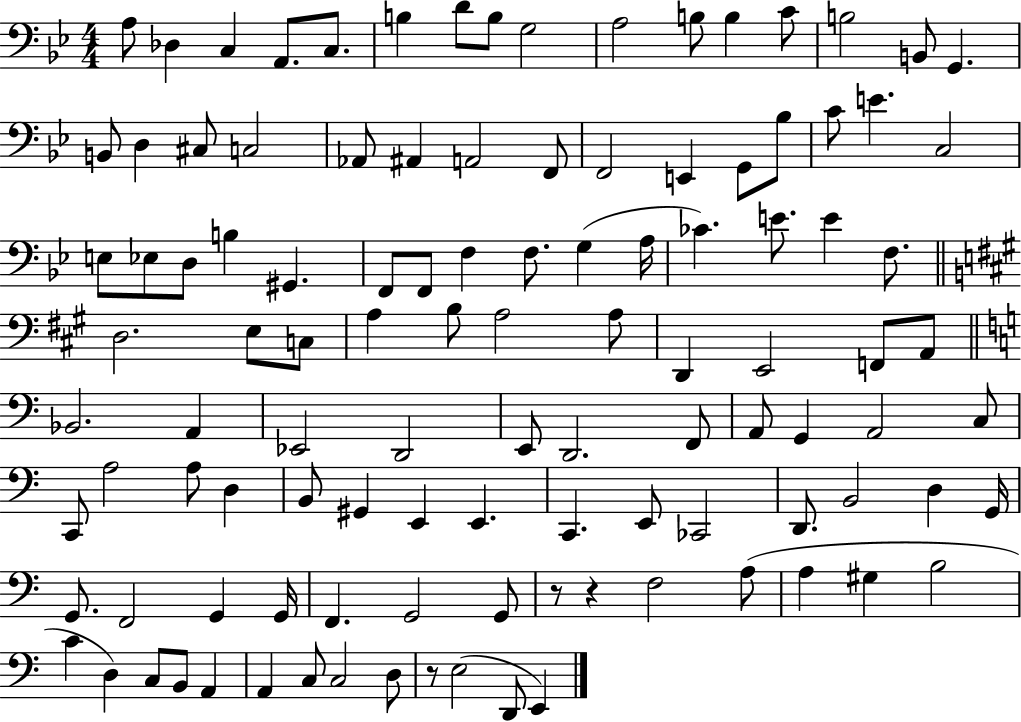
X:1
T:
M:4/4
L:1/8
K:Bb clef=bass
A, _D,2 C,2 A,,3/2 C,3/2 | =B,2 D =B, G,4 | A,4 =B, =B,2 C | =B,4 =B,, G,,3 |
=B,, D,2 ^C, =C,4 | _A,, ^A,,2 =A,,4 F,, | F,,4 =E,,2 G,, B, | C =E3 C,4 |
=E, _E, D, =B,2 ^G,,3 | F,, F,, F,2 F,3/2 (G,2 A,/2 | _C3) =E3/2 =E2 F,3/2 ||
K:A clef=bass
D,6 E, =C, | A,2 B, A,4 A, | D,,2 E,,4 =F,, A,, ||
K:Am clef=bass
_B,,6 A,,2 | _E,,4 D,,4 | E,, D,,6 F,, | A,, G,,2 A,,4 C, |
C,, A,4 A, D,2 | B,, ^G,,2 E,,2 E,,3 | C,,3 E,, _C,,4 | D,,3/2 B,,4 D,2 G,,/2 |
G,,3/2 F,,4 G,,2 G,,/2 | F,,3 G,,4 G,, | z z2 F,4 (A, | A,2 ^G,2 B,4 |
C2 D,2) C, B,, A,,2 | A,,2 C, C,4 D, | z (E,4 D,, E,,2) |]